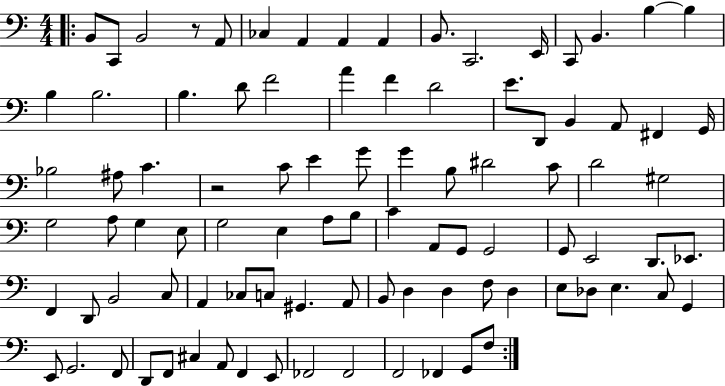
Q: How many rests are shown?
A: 2